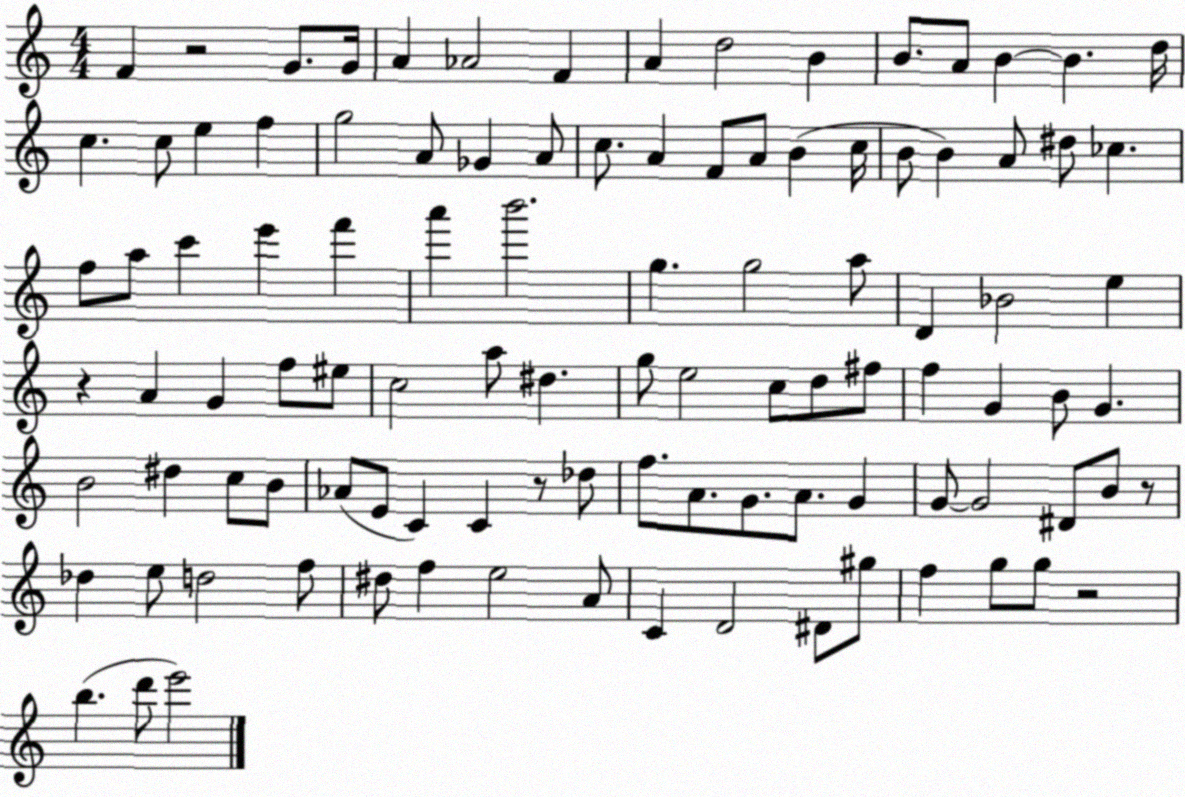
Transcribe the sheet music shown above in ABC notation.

X:1
T:
M:4/4
L:1/8
K:C
F2 z4 G3/2 G/2 | A2 _A4 F2 | A2 d4 B2 | B3/2 A B2- B3 d/2 |
c3 c e2 f2 | g4 A _G2 A | c3/2 A2 F A (B2 c/2 | B B2) A ^d _c3 |
f a c'2 e'2 f'2 | a'2 b'6 | g3 g4 a | D2 _B4 e2 |
z2 A2 G2 f ^e | c4 a ^d3 | g e4 c d ^f | f2 G2 B G3 |
B4 ^d2 c B | (_A E C2) C2 z _d | f3/2 A3/2 G3/2 A3/2 G2 | G- G4 ^D B z |
_d2 e =d4 f | ^d f2 e4 A | C2 D4 ^D ^g | f2 g g z4 |
(b3 d' e'4) |]